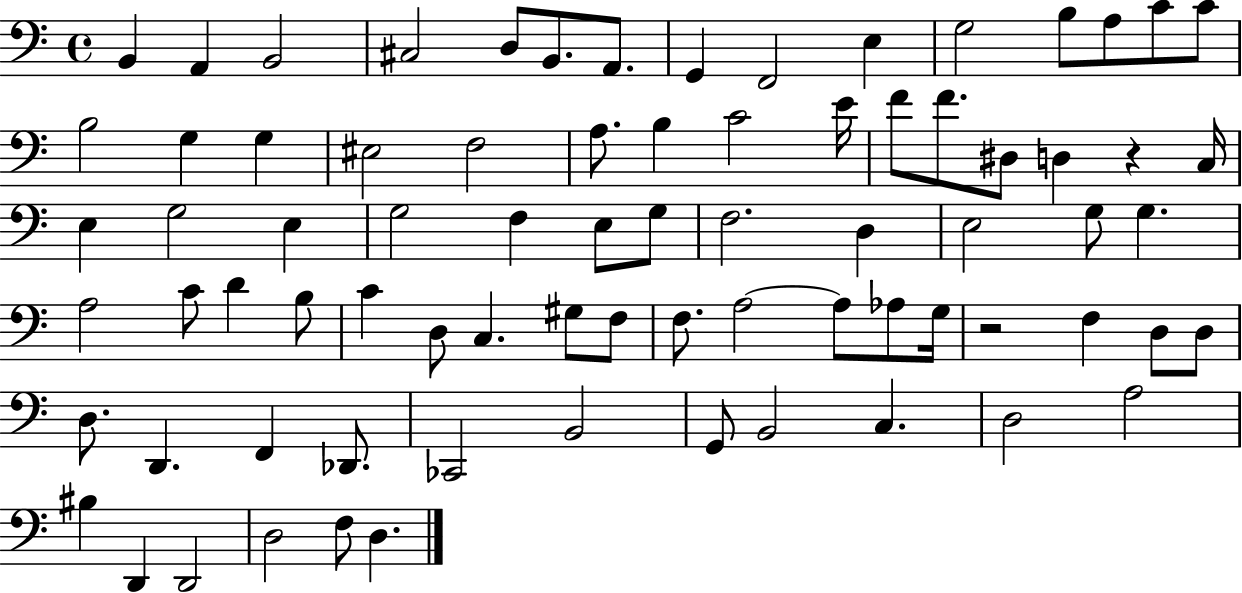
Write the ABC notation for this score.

X:1
T:
M:C
L:1/8
K:C clef=bass
B,,2 A,,2 B,,4 | ^C,4 D, B,,3/2 A,,3/2 | G,,2 F,,4 E,2 | G,4 B, A, C C |
B,4 G,2 G,2 | ^E,4 F,4 | A,3/2 B,2 C4 E/2 | F F3/2 ^D, =D,2 z2 C,/2 |
E,2 G,4 E,2 | G,4 F,2 E, G, | F,6 D,2 | E,4 G, G,3 |
A,4 C D2 B, | C2 D, C,3 ^G, F, | F,3/2 A,4- A, _A, G,/2 | z4 F,2 D, D, |
D,3/2 D,,3 F,,2 _D,,3/2 | _C,,4 B,,4 | G,, B,,4 C,3 | D,4 A,4 |
^B,2 D,,2 D,,4 | D,4 F, D,3 |]